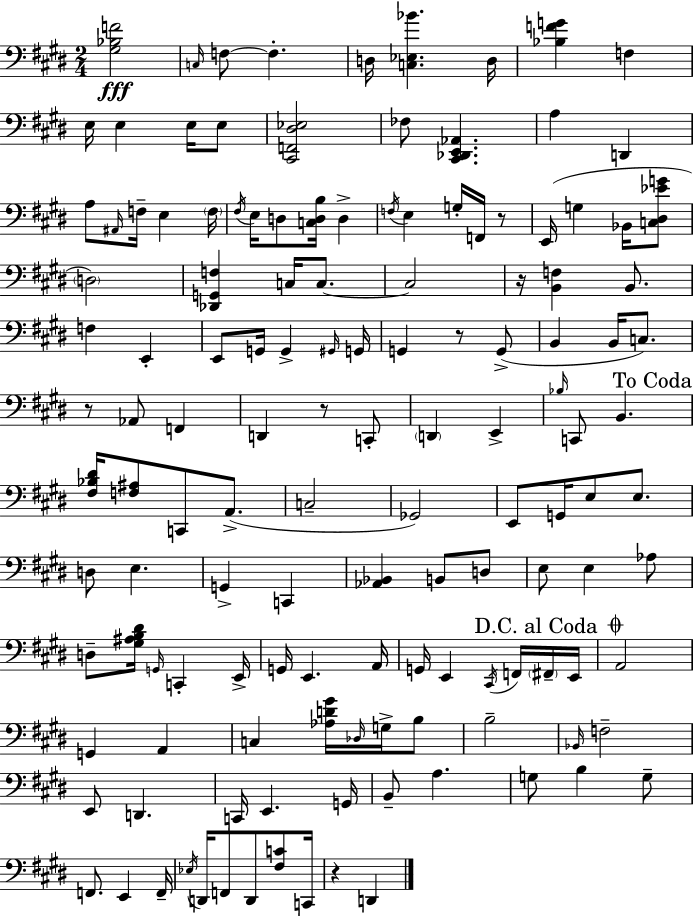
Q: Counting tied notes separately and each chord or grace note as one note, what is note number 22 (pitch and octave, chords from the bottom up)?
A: E3